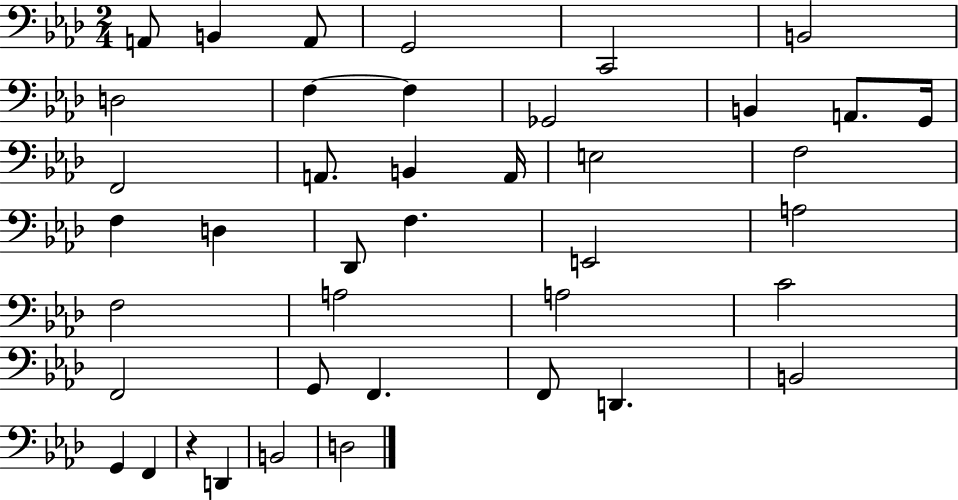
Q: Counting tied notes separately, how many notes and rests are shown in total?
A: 41